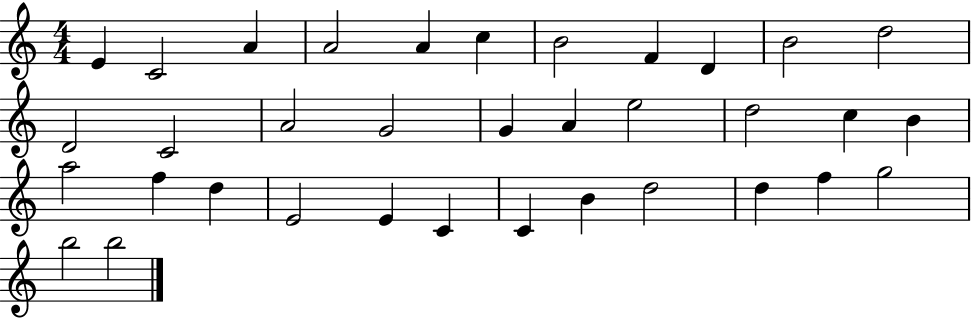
E4/q C4/h A4/q A4/h A4/q C5/q B4/h F4/q D4/q B4/h D5/h D4/h C4/h A4/h G4/h G4/q A4/q E5/h D5/h C5/q B4/q A5/h F5/q D5/q E4/h E4/q C4/q C4/q B4/q D5/h D5/q F5/q G5/h B5/h B5/h